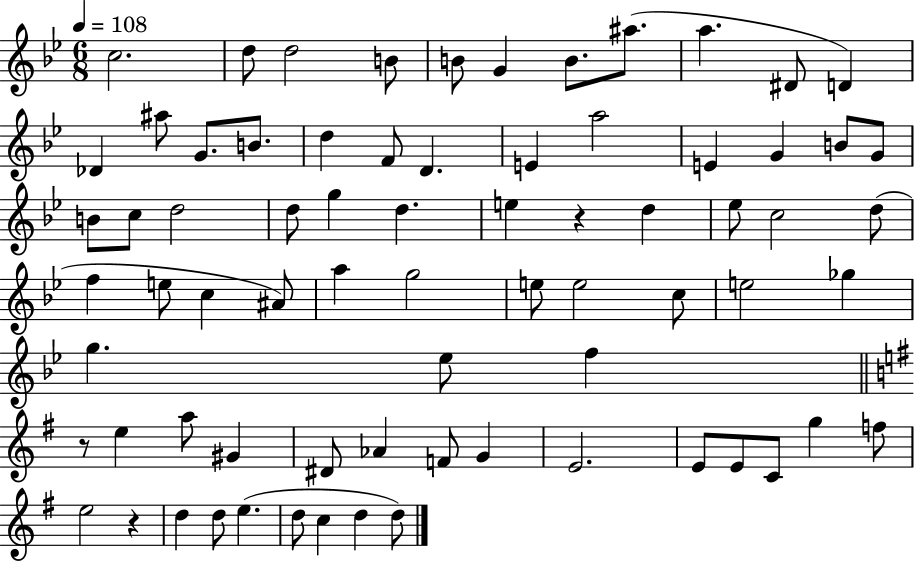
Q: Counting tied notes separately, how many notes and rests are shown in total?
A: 73